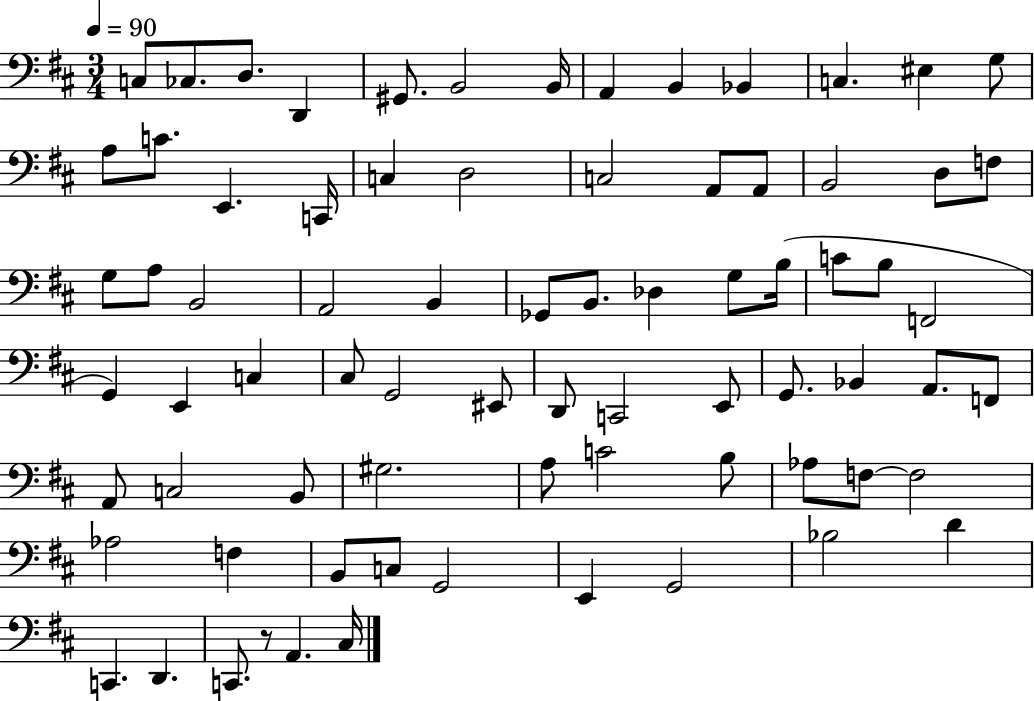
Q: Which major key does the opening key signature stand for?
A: D major